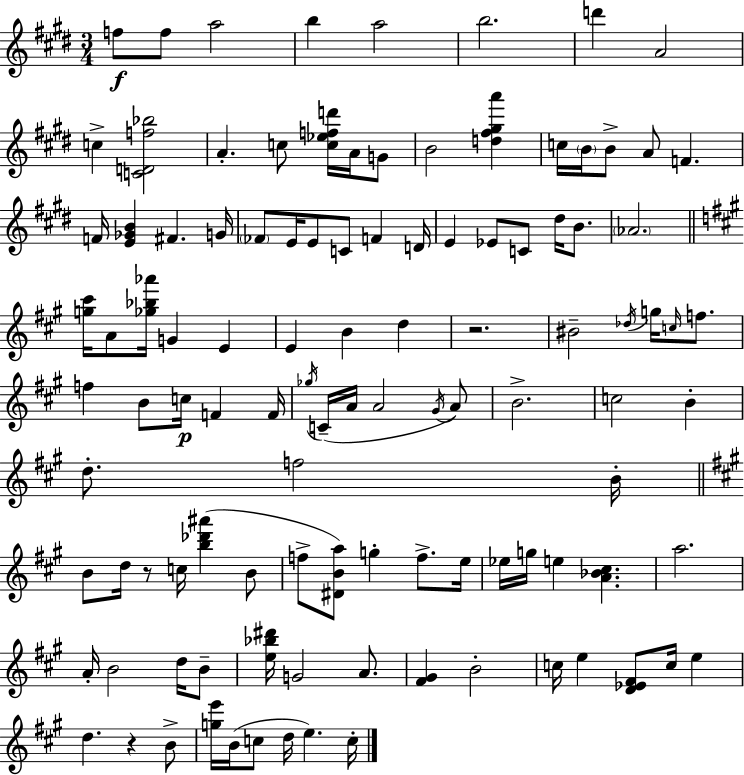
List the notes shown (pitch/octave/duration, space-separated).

F5/e F5/e A5/h B5/q A5/h B5/h. D6/q A4/h C5/q [C4,D4,F5,Bb5]/h A4/q. C5/e [C5,Eb5,F5,D6]/s A4/s G4/e B4/h [D5,F#5,G#5,A6]/q C5/s B4/s B4/e A4/e F4/q. F4/s [E4,Gb4,B4]/q F#4/q. G4/s Fb4/e E4/s E4/e C4/e F4/q D4/s E4/q Eb4/e C4/e D#5/s B4/e. Ab4/h. [G5,C#6]/s A4/e [Gb5,Bb5,Ab6]/s G4/q E4/q E4/q B4/q D5/q R/h. B#4/h {Db5/s} G5/s {C5/s} F5/e. F5/q B4/e C5/s F4/q F4/s {Gb5/s} C4/s A4/s A4/h {G#4/s} A4/e B4/h. C5/h B4/q D5/e. F5/h B4/s B4/e D5/s R/e C5/s [B5,Db6,A#6]/q B4/e F5/e [D#4,B4,A5]/e G5/q F5/e. E5/s Eb5/s G5/s E5/q [A4,Bb4,C#5]/q. A5/h. A4/s B4/h D5/s B4/e [E5,Bb5,D#6]/s G4/h A4/e. [F#4,G#4]/q B4/h C5/s E5/q [D4,Eb4,F#4]/e C5/s E5/q D5/q. R/q B4/e [G5,E6]/s B4/s C5/e D5/s E5/q. C5/s